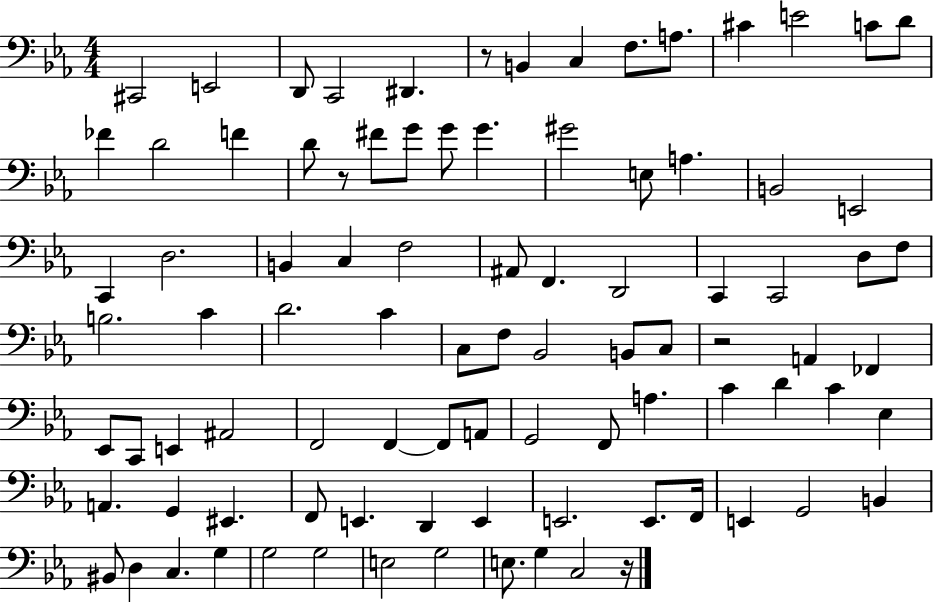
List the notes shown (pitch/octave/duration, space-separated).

C#2/h E2/h D2/e C2/h D#2/q. R/e B2/q C3/q F3/e. A3/e. C#4/q E4/h C4/e D4/e Fb4/q D4/h F4/q D4/e R/e F#4/e G4/e G4/e G4/q. G#4/h E3/e A3/q. B2/h E2/h C2/q D3/h. B2/q C3/q F3/h A#2/e F2/q. D2/h C2/q C2/h D3/e F3/e B3/h. C4/q D4/h. C4/q C3/e F3/e Bb2/h B2/e C3/e R/h A2/q Fb2/q Eb2/e C2/e E2/q A#2/h F2/h F2/q F2/e A2/e G2/h F2/e A3/q. C4/q D4/q C4/q Eb3/q A2/q. G2/q E#2/q. F2/e E2/q. D2/q E2/q E2/h. E2/e. F2/s E2/q G2/h B2/q B#2/e D3/q C3/q. G3/q G3/h G3/h E3/h G3/h E3/e. G3/q C3/h R/s